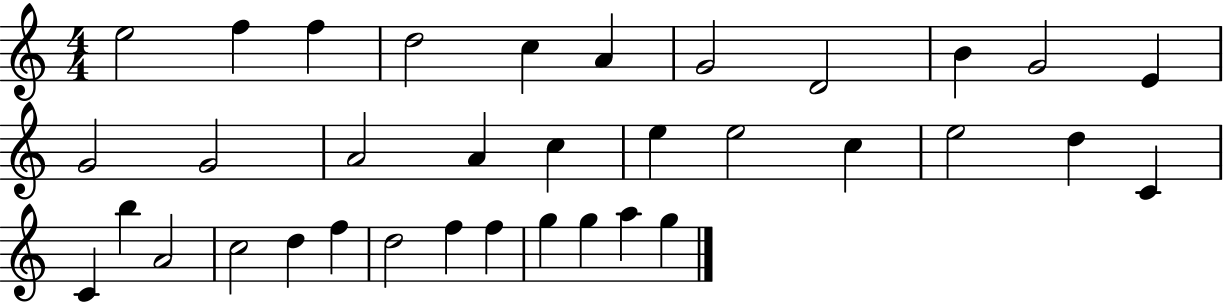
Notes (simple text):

E5/h F5/q F5/q D5/h C5/q A4/q G4/h D4/h B4/q G4/h E4/q G4/h G4/h A4/h A4/q C5/q E5/q E5/h C5/q E5/h D5/q C4/q C4/q B5/q A4/h C5/h D5/q F5/q D5/h F5/q F5/q G5/q G5/q A5/q G5/q